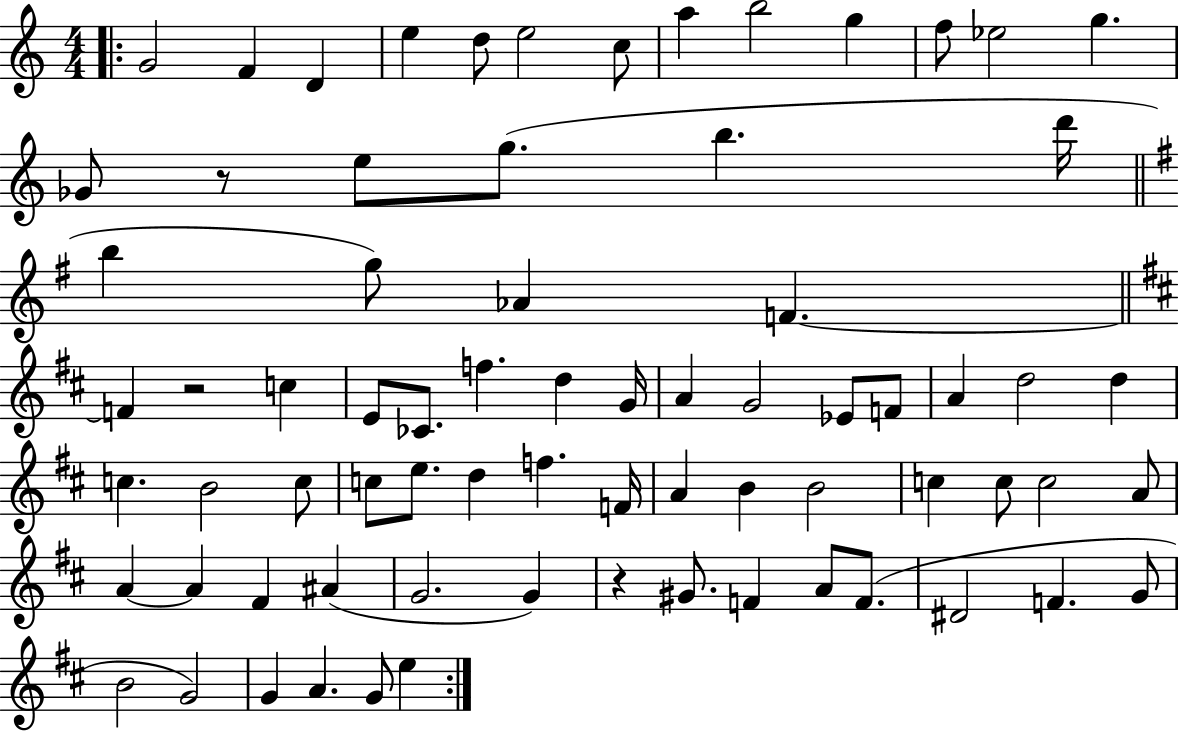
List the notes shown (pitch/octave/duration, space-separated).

G4/h F4/q D4/q E5/q D5/e E5/h C5/e A5/q B5/h G5/q F5/e Eb5/h G5/q. Gb4/e R/e E5/e G5/e. B5/q. D6/s B5/q G5/e Ab4/q F4/q. F4/q R/h C5/q E4/e Cb4/e. F5/q. D5/q G4/s A4/q G4/h Eb4/e F4/e A4/q D5/h D5/q C5/q. B4/h C5/e C5/e E5/e. D5/q F5/q. F4/s A4/q B4/q B4/h C5/q C5/e C5/h A4/e A4/q A4/q F#4/q A#4/q G4/h. G4/q R/q G#4/e. F4/q A4/e F4/e. D#4/h F4/q. G4/e B4/h G4/h G4/q A4/q. G4/e E5/q